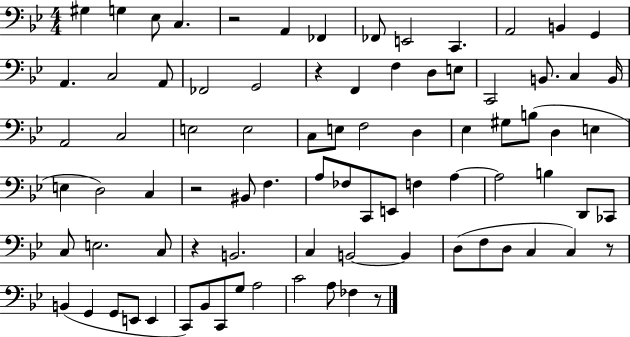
X:1
T:
M:4/4
L:1/8
K:Bb clef=bass
^G,2 =G,2 E, C,3 | z4 A,,2 _F,,2 | _F,, =E,,4 C,,3 | A,,4 =B,,2 G,,2 |
A,,3 C,4 A,, | _F,,4 G,,4 | z2 F,,2 F,2 D, =E, | C,,4 =B,,3/2 C,2 =B,,/2 |
A,,4 C,4 | =E,4 =E,4 | C, =E, F,4 D,2 | E,2 ^G, (=B, D,2 =E,2 |
=E,2 D,4) C,2 | z4 ^B,, F,3 | A, _F, C,, =E,, =F,2 A,2- | A,4 =B,2 D,, _C,, |
C, =E,6 C, | z2 =B,,6 | C,2 =B,,4- =B,,2 | (D, F, D, C,2 C,2) z |
(=B,,2 G,,2 G,, =E,, =E,,2 | C,,) B,, C,, G, A,4 | C4 A, _F,2 z |]